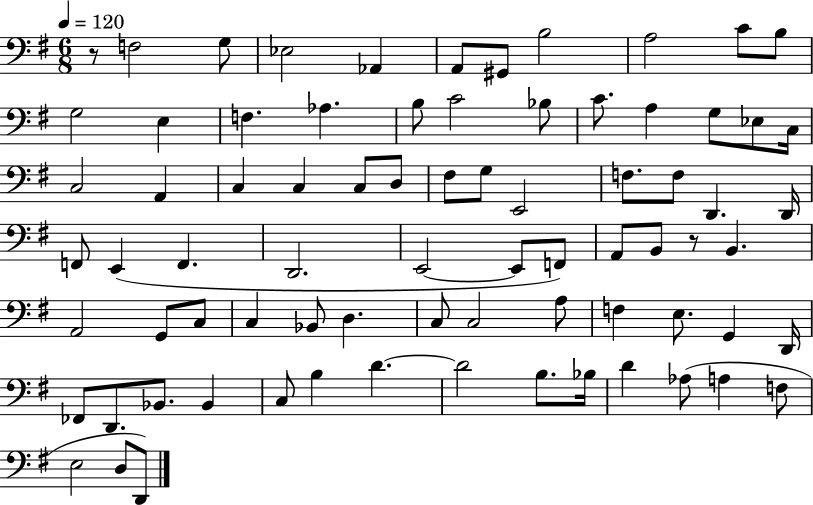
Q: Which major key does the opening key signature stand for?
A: G major